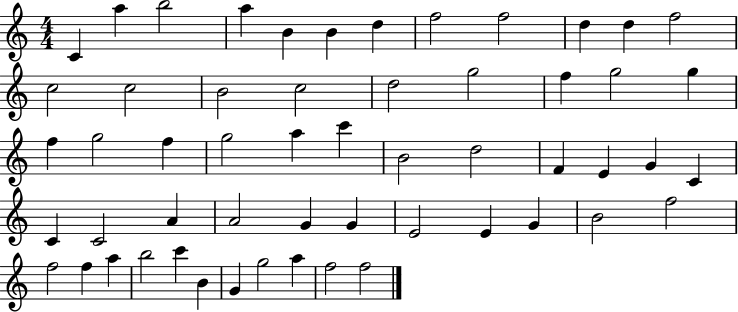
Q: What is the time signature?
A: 4/4